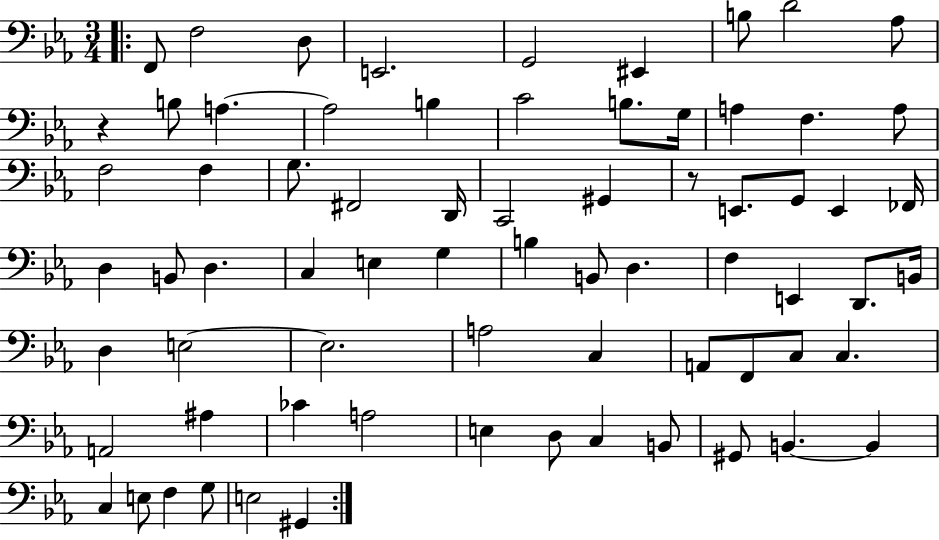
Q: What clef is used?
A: bass